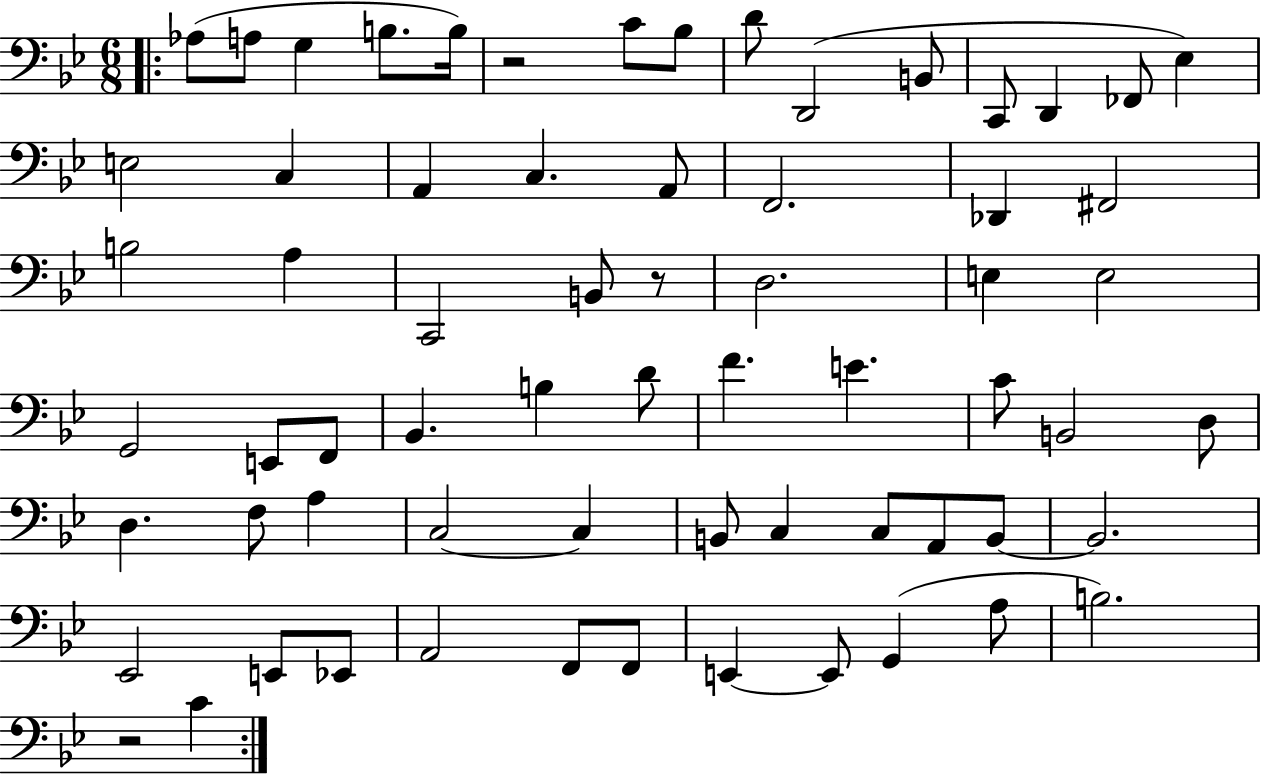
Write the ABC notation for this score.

X:1
T:
M:6/8
L:1/8
K:Bb clef=bass
|: (_A, =A, G,2 =B,3/2 =B,/2) | z4 C B, | D (D,,4 =B,, | C,, D,,2 _F,, E,2) |
=E,4 C,2 | A,,2 C,3 A,, | F,,6 | _D,,2 ^F,,4 |
=B,4 A,2 | C,,4 =B,, z | D,6 | =E,2 =E,4 |
G,,4 =E,, F,, | B,,3 =B,2 D | F3 =E3 | C =B,,4 D, |
D,3 F, A,2 | C,4- C,2 | =B,, C,2 C, A,, =B,,- | =B,,6 |
E,,4 =E,, _E,, | A,,4 F,, F,, | =E,,2- =E,, (G,,2 A, | =B,6) |
z4 C2 :|